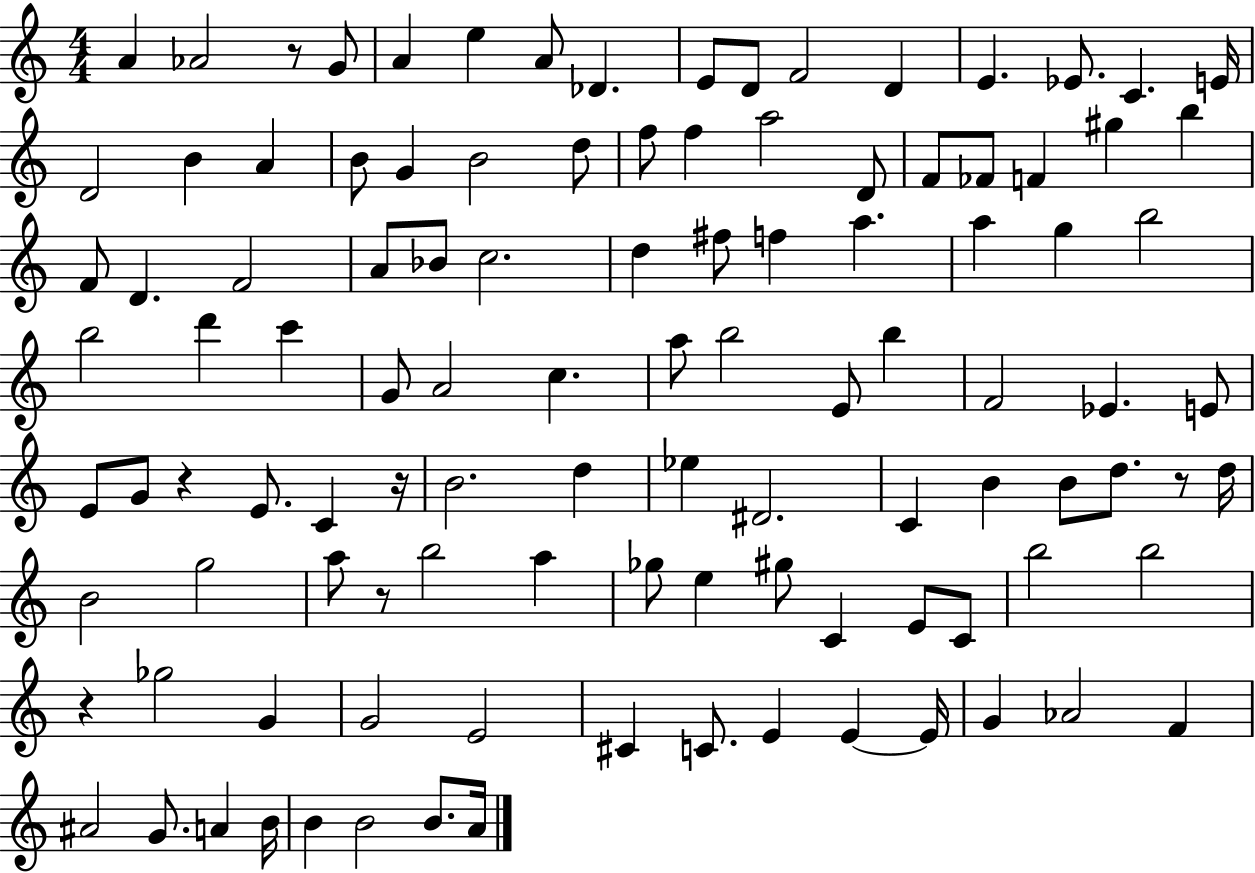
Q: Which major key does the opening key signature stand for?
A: C major